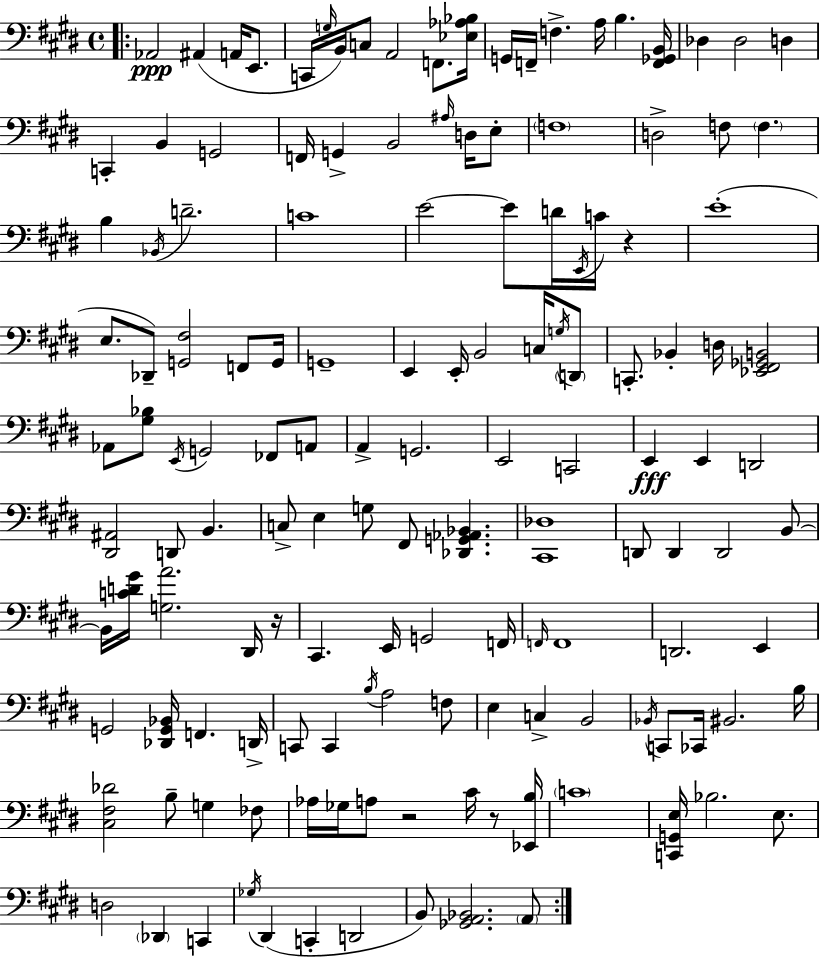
Ab2/h A#2/q A2/s E2/e. C2/s {G3/s} B2/s C3/e A2/h F2/e. [Eb3,Ab3,Bb3]/s G2/s F2/s F3/q. A3/s B3/q. [F2,Gb2,B2]/s Db3/q Db3/h D3/q C2/q B2/q G2/h F2/s G2/q B2/h {A#3/s} D3/s E3/e F3/w D3/h F3/e F3/q. B3/q {Bb2/s} D4/h. C4/w E4/h E4/e D4/s {E2/s} C4/s R/q E4/w E3/e. Db2/e [G2,F#3]/h F2/e G2/s G2/w E2/q E2/s B2/h C3/s {G3/s} D2/e C2/e. Bb2/q D3/s [Eb2,F#2,Gb2,B2]/h Ab2/e [G#3,Bb3]/e {E2/s} G2/h Fb2/e A2/e A2/q G2/h. E2/h C2/h E2/q E2/q D2/h [D#2,A#2]/h D2/e B2/q. C3/e E3/q G3/e F#2/e [Db2,G2,Ab2,Bb2]/q. [C#2,Db3]/w D2/e D2/q D2/h B2/e B2/s [C4,D4,G#4]/s [G3,A4]/h. D#2/s R/s C#2/q. E2/s G2/h F2/s {F2/s} F2/w D2/h. E2/q G2/h [Db2,G2,Bb2]/s F2/q. D2/s C2/e C2/q {B3/s} A3/h F3/e E3/q C3/q B2/h {Bb2/s} C2/e Cb2/s B#2/h. B3/s [C#3,F#3,Db4]/h B3/e G3/q Fb3/e Ab3/s Gb3/s A3/e R/h C#4/s R/e [Eb2,B3]/s C4/w [C2,G2,E3]/s Bb3/h. E3/e. D3/h Db2/q C2/q {Gb3/s} D#2/q C2/q D2/h B2/e [Gb2,A2,Bb2]/h. A2/e